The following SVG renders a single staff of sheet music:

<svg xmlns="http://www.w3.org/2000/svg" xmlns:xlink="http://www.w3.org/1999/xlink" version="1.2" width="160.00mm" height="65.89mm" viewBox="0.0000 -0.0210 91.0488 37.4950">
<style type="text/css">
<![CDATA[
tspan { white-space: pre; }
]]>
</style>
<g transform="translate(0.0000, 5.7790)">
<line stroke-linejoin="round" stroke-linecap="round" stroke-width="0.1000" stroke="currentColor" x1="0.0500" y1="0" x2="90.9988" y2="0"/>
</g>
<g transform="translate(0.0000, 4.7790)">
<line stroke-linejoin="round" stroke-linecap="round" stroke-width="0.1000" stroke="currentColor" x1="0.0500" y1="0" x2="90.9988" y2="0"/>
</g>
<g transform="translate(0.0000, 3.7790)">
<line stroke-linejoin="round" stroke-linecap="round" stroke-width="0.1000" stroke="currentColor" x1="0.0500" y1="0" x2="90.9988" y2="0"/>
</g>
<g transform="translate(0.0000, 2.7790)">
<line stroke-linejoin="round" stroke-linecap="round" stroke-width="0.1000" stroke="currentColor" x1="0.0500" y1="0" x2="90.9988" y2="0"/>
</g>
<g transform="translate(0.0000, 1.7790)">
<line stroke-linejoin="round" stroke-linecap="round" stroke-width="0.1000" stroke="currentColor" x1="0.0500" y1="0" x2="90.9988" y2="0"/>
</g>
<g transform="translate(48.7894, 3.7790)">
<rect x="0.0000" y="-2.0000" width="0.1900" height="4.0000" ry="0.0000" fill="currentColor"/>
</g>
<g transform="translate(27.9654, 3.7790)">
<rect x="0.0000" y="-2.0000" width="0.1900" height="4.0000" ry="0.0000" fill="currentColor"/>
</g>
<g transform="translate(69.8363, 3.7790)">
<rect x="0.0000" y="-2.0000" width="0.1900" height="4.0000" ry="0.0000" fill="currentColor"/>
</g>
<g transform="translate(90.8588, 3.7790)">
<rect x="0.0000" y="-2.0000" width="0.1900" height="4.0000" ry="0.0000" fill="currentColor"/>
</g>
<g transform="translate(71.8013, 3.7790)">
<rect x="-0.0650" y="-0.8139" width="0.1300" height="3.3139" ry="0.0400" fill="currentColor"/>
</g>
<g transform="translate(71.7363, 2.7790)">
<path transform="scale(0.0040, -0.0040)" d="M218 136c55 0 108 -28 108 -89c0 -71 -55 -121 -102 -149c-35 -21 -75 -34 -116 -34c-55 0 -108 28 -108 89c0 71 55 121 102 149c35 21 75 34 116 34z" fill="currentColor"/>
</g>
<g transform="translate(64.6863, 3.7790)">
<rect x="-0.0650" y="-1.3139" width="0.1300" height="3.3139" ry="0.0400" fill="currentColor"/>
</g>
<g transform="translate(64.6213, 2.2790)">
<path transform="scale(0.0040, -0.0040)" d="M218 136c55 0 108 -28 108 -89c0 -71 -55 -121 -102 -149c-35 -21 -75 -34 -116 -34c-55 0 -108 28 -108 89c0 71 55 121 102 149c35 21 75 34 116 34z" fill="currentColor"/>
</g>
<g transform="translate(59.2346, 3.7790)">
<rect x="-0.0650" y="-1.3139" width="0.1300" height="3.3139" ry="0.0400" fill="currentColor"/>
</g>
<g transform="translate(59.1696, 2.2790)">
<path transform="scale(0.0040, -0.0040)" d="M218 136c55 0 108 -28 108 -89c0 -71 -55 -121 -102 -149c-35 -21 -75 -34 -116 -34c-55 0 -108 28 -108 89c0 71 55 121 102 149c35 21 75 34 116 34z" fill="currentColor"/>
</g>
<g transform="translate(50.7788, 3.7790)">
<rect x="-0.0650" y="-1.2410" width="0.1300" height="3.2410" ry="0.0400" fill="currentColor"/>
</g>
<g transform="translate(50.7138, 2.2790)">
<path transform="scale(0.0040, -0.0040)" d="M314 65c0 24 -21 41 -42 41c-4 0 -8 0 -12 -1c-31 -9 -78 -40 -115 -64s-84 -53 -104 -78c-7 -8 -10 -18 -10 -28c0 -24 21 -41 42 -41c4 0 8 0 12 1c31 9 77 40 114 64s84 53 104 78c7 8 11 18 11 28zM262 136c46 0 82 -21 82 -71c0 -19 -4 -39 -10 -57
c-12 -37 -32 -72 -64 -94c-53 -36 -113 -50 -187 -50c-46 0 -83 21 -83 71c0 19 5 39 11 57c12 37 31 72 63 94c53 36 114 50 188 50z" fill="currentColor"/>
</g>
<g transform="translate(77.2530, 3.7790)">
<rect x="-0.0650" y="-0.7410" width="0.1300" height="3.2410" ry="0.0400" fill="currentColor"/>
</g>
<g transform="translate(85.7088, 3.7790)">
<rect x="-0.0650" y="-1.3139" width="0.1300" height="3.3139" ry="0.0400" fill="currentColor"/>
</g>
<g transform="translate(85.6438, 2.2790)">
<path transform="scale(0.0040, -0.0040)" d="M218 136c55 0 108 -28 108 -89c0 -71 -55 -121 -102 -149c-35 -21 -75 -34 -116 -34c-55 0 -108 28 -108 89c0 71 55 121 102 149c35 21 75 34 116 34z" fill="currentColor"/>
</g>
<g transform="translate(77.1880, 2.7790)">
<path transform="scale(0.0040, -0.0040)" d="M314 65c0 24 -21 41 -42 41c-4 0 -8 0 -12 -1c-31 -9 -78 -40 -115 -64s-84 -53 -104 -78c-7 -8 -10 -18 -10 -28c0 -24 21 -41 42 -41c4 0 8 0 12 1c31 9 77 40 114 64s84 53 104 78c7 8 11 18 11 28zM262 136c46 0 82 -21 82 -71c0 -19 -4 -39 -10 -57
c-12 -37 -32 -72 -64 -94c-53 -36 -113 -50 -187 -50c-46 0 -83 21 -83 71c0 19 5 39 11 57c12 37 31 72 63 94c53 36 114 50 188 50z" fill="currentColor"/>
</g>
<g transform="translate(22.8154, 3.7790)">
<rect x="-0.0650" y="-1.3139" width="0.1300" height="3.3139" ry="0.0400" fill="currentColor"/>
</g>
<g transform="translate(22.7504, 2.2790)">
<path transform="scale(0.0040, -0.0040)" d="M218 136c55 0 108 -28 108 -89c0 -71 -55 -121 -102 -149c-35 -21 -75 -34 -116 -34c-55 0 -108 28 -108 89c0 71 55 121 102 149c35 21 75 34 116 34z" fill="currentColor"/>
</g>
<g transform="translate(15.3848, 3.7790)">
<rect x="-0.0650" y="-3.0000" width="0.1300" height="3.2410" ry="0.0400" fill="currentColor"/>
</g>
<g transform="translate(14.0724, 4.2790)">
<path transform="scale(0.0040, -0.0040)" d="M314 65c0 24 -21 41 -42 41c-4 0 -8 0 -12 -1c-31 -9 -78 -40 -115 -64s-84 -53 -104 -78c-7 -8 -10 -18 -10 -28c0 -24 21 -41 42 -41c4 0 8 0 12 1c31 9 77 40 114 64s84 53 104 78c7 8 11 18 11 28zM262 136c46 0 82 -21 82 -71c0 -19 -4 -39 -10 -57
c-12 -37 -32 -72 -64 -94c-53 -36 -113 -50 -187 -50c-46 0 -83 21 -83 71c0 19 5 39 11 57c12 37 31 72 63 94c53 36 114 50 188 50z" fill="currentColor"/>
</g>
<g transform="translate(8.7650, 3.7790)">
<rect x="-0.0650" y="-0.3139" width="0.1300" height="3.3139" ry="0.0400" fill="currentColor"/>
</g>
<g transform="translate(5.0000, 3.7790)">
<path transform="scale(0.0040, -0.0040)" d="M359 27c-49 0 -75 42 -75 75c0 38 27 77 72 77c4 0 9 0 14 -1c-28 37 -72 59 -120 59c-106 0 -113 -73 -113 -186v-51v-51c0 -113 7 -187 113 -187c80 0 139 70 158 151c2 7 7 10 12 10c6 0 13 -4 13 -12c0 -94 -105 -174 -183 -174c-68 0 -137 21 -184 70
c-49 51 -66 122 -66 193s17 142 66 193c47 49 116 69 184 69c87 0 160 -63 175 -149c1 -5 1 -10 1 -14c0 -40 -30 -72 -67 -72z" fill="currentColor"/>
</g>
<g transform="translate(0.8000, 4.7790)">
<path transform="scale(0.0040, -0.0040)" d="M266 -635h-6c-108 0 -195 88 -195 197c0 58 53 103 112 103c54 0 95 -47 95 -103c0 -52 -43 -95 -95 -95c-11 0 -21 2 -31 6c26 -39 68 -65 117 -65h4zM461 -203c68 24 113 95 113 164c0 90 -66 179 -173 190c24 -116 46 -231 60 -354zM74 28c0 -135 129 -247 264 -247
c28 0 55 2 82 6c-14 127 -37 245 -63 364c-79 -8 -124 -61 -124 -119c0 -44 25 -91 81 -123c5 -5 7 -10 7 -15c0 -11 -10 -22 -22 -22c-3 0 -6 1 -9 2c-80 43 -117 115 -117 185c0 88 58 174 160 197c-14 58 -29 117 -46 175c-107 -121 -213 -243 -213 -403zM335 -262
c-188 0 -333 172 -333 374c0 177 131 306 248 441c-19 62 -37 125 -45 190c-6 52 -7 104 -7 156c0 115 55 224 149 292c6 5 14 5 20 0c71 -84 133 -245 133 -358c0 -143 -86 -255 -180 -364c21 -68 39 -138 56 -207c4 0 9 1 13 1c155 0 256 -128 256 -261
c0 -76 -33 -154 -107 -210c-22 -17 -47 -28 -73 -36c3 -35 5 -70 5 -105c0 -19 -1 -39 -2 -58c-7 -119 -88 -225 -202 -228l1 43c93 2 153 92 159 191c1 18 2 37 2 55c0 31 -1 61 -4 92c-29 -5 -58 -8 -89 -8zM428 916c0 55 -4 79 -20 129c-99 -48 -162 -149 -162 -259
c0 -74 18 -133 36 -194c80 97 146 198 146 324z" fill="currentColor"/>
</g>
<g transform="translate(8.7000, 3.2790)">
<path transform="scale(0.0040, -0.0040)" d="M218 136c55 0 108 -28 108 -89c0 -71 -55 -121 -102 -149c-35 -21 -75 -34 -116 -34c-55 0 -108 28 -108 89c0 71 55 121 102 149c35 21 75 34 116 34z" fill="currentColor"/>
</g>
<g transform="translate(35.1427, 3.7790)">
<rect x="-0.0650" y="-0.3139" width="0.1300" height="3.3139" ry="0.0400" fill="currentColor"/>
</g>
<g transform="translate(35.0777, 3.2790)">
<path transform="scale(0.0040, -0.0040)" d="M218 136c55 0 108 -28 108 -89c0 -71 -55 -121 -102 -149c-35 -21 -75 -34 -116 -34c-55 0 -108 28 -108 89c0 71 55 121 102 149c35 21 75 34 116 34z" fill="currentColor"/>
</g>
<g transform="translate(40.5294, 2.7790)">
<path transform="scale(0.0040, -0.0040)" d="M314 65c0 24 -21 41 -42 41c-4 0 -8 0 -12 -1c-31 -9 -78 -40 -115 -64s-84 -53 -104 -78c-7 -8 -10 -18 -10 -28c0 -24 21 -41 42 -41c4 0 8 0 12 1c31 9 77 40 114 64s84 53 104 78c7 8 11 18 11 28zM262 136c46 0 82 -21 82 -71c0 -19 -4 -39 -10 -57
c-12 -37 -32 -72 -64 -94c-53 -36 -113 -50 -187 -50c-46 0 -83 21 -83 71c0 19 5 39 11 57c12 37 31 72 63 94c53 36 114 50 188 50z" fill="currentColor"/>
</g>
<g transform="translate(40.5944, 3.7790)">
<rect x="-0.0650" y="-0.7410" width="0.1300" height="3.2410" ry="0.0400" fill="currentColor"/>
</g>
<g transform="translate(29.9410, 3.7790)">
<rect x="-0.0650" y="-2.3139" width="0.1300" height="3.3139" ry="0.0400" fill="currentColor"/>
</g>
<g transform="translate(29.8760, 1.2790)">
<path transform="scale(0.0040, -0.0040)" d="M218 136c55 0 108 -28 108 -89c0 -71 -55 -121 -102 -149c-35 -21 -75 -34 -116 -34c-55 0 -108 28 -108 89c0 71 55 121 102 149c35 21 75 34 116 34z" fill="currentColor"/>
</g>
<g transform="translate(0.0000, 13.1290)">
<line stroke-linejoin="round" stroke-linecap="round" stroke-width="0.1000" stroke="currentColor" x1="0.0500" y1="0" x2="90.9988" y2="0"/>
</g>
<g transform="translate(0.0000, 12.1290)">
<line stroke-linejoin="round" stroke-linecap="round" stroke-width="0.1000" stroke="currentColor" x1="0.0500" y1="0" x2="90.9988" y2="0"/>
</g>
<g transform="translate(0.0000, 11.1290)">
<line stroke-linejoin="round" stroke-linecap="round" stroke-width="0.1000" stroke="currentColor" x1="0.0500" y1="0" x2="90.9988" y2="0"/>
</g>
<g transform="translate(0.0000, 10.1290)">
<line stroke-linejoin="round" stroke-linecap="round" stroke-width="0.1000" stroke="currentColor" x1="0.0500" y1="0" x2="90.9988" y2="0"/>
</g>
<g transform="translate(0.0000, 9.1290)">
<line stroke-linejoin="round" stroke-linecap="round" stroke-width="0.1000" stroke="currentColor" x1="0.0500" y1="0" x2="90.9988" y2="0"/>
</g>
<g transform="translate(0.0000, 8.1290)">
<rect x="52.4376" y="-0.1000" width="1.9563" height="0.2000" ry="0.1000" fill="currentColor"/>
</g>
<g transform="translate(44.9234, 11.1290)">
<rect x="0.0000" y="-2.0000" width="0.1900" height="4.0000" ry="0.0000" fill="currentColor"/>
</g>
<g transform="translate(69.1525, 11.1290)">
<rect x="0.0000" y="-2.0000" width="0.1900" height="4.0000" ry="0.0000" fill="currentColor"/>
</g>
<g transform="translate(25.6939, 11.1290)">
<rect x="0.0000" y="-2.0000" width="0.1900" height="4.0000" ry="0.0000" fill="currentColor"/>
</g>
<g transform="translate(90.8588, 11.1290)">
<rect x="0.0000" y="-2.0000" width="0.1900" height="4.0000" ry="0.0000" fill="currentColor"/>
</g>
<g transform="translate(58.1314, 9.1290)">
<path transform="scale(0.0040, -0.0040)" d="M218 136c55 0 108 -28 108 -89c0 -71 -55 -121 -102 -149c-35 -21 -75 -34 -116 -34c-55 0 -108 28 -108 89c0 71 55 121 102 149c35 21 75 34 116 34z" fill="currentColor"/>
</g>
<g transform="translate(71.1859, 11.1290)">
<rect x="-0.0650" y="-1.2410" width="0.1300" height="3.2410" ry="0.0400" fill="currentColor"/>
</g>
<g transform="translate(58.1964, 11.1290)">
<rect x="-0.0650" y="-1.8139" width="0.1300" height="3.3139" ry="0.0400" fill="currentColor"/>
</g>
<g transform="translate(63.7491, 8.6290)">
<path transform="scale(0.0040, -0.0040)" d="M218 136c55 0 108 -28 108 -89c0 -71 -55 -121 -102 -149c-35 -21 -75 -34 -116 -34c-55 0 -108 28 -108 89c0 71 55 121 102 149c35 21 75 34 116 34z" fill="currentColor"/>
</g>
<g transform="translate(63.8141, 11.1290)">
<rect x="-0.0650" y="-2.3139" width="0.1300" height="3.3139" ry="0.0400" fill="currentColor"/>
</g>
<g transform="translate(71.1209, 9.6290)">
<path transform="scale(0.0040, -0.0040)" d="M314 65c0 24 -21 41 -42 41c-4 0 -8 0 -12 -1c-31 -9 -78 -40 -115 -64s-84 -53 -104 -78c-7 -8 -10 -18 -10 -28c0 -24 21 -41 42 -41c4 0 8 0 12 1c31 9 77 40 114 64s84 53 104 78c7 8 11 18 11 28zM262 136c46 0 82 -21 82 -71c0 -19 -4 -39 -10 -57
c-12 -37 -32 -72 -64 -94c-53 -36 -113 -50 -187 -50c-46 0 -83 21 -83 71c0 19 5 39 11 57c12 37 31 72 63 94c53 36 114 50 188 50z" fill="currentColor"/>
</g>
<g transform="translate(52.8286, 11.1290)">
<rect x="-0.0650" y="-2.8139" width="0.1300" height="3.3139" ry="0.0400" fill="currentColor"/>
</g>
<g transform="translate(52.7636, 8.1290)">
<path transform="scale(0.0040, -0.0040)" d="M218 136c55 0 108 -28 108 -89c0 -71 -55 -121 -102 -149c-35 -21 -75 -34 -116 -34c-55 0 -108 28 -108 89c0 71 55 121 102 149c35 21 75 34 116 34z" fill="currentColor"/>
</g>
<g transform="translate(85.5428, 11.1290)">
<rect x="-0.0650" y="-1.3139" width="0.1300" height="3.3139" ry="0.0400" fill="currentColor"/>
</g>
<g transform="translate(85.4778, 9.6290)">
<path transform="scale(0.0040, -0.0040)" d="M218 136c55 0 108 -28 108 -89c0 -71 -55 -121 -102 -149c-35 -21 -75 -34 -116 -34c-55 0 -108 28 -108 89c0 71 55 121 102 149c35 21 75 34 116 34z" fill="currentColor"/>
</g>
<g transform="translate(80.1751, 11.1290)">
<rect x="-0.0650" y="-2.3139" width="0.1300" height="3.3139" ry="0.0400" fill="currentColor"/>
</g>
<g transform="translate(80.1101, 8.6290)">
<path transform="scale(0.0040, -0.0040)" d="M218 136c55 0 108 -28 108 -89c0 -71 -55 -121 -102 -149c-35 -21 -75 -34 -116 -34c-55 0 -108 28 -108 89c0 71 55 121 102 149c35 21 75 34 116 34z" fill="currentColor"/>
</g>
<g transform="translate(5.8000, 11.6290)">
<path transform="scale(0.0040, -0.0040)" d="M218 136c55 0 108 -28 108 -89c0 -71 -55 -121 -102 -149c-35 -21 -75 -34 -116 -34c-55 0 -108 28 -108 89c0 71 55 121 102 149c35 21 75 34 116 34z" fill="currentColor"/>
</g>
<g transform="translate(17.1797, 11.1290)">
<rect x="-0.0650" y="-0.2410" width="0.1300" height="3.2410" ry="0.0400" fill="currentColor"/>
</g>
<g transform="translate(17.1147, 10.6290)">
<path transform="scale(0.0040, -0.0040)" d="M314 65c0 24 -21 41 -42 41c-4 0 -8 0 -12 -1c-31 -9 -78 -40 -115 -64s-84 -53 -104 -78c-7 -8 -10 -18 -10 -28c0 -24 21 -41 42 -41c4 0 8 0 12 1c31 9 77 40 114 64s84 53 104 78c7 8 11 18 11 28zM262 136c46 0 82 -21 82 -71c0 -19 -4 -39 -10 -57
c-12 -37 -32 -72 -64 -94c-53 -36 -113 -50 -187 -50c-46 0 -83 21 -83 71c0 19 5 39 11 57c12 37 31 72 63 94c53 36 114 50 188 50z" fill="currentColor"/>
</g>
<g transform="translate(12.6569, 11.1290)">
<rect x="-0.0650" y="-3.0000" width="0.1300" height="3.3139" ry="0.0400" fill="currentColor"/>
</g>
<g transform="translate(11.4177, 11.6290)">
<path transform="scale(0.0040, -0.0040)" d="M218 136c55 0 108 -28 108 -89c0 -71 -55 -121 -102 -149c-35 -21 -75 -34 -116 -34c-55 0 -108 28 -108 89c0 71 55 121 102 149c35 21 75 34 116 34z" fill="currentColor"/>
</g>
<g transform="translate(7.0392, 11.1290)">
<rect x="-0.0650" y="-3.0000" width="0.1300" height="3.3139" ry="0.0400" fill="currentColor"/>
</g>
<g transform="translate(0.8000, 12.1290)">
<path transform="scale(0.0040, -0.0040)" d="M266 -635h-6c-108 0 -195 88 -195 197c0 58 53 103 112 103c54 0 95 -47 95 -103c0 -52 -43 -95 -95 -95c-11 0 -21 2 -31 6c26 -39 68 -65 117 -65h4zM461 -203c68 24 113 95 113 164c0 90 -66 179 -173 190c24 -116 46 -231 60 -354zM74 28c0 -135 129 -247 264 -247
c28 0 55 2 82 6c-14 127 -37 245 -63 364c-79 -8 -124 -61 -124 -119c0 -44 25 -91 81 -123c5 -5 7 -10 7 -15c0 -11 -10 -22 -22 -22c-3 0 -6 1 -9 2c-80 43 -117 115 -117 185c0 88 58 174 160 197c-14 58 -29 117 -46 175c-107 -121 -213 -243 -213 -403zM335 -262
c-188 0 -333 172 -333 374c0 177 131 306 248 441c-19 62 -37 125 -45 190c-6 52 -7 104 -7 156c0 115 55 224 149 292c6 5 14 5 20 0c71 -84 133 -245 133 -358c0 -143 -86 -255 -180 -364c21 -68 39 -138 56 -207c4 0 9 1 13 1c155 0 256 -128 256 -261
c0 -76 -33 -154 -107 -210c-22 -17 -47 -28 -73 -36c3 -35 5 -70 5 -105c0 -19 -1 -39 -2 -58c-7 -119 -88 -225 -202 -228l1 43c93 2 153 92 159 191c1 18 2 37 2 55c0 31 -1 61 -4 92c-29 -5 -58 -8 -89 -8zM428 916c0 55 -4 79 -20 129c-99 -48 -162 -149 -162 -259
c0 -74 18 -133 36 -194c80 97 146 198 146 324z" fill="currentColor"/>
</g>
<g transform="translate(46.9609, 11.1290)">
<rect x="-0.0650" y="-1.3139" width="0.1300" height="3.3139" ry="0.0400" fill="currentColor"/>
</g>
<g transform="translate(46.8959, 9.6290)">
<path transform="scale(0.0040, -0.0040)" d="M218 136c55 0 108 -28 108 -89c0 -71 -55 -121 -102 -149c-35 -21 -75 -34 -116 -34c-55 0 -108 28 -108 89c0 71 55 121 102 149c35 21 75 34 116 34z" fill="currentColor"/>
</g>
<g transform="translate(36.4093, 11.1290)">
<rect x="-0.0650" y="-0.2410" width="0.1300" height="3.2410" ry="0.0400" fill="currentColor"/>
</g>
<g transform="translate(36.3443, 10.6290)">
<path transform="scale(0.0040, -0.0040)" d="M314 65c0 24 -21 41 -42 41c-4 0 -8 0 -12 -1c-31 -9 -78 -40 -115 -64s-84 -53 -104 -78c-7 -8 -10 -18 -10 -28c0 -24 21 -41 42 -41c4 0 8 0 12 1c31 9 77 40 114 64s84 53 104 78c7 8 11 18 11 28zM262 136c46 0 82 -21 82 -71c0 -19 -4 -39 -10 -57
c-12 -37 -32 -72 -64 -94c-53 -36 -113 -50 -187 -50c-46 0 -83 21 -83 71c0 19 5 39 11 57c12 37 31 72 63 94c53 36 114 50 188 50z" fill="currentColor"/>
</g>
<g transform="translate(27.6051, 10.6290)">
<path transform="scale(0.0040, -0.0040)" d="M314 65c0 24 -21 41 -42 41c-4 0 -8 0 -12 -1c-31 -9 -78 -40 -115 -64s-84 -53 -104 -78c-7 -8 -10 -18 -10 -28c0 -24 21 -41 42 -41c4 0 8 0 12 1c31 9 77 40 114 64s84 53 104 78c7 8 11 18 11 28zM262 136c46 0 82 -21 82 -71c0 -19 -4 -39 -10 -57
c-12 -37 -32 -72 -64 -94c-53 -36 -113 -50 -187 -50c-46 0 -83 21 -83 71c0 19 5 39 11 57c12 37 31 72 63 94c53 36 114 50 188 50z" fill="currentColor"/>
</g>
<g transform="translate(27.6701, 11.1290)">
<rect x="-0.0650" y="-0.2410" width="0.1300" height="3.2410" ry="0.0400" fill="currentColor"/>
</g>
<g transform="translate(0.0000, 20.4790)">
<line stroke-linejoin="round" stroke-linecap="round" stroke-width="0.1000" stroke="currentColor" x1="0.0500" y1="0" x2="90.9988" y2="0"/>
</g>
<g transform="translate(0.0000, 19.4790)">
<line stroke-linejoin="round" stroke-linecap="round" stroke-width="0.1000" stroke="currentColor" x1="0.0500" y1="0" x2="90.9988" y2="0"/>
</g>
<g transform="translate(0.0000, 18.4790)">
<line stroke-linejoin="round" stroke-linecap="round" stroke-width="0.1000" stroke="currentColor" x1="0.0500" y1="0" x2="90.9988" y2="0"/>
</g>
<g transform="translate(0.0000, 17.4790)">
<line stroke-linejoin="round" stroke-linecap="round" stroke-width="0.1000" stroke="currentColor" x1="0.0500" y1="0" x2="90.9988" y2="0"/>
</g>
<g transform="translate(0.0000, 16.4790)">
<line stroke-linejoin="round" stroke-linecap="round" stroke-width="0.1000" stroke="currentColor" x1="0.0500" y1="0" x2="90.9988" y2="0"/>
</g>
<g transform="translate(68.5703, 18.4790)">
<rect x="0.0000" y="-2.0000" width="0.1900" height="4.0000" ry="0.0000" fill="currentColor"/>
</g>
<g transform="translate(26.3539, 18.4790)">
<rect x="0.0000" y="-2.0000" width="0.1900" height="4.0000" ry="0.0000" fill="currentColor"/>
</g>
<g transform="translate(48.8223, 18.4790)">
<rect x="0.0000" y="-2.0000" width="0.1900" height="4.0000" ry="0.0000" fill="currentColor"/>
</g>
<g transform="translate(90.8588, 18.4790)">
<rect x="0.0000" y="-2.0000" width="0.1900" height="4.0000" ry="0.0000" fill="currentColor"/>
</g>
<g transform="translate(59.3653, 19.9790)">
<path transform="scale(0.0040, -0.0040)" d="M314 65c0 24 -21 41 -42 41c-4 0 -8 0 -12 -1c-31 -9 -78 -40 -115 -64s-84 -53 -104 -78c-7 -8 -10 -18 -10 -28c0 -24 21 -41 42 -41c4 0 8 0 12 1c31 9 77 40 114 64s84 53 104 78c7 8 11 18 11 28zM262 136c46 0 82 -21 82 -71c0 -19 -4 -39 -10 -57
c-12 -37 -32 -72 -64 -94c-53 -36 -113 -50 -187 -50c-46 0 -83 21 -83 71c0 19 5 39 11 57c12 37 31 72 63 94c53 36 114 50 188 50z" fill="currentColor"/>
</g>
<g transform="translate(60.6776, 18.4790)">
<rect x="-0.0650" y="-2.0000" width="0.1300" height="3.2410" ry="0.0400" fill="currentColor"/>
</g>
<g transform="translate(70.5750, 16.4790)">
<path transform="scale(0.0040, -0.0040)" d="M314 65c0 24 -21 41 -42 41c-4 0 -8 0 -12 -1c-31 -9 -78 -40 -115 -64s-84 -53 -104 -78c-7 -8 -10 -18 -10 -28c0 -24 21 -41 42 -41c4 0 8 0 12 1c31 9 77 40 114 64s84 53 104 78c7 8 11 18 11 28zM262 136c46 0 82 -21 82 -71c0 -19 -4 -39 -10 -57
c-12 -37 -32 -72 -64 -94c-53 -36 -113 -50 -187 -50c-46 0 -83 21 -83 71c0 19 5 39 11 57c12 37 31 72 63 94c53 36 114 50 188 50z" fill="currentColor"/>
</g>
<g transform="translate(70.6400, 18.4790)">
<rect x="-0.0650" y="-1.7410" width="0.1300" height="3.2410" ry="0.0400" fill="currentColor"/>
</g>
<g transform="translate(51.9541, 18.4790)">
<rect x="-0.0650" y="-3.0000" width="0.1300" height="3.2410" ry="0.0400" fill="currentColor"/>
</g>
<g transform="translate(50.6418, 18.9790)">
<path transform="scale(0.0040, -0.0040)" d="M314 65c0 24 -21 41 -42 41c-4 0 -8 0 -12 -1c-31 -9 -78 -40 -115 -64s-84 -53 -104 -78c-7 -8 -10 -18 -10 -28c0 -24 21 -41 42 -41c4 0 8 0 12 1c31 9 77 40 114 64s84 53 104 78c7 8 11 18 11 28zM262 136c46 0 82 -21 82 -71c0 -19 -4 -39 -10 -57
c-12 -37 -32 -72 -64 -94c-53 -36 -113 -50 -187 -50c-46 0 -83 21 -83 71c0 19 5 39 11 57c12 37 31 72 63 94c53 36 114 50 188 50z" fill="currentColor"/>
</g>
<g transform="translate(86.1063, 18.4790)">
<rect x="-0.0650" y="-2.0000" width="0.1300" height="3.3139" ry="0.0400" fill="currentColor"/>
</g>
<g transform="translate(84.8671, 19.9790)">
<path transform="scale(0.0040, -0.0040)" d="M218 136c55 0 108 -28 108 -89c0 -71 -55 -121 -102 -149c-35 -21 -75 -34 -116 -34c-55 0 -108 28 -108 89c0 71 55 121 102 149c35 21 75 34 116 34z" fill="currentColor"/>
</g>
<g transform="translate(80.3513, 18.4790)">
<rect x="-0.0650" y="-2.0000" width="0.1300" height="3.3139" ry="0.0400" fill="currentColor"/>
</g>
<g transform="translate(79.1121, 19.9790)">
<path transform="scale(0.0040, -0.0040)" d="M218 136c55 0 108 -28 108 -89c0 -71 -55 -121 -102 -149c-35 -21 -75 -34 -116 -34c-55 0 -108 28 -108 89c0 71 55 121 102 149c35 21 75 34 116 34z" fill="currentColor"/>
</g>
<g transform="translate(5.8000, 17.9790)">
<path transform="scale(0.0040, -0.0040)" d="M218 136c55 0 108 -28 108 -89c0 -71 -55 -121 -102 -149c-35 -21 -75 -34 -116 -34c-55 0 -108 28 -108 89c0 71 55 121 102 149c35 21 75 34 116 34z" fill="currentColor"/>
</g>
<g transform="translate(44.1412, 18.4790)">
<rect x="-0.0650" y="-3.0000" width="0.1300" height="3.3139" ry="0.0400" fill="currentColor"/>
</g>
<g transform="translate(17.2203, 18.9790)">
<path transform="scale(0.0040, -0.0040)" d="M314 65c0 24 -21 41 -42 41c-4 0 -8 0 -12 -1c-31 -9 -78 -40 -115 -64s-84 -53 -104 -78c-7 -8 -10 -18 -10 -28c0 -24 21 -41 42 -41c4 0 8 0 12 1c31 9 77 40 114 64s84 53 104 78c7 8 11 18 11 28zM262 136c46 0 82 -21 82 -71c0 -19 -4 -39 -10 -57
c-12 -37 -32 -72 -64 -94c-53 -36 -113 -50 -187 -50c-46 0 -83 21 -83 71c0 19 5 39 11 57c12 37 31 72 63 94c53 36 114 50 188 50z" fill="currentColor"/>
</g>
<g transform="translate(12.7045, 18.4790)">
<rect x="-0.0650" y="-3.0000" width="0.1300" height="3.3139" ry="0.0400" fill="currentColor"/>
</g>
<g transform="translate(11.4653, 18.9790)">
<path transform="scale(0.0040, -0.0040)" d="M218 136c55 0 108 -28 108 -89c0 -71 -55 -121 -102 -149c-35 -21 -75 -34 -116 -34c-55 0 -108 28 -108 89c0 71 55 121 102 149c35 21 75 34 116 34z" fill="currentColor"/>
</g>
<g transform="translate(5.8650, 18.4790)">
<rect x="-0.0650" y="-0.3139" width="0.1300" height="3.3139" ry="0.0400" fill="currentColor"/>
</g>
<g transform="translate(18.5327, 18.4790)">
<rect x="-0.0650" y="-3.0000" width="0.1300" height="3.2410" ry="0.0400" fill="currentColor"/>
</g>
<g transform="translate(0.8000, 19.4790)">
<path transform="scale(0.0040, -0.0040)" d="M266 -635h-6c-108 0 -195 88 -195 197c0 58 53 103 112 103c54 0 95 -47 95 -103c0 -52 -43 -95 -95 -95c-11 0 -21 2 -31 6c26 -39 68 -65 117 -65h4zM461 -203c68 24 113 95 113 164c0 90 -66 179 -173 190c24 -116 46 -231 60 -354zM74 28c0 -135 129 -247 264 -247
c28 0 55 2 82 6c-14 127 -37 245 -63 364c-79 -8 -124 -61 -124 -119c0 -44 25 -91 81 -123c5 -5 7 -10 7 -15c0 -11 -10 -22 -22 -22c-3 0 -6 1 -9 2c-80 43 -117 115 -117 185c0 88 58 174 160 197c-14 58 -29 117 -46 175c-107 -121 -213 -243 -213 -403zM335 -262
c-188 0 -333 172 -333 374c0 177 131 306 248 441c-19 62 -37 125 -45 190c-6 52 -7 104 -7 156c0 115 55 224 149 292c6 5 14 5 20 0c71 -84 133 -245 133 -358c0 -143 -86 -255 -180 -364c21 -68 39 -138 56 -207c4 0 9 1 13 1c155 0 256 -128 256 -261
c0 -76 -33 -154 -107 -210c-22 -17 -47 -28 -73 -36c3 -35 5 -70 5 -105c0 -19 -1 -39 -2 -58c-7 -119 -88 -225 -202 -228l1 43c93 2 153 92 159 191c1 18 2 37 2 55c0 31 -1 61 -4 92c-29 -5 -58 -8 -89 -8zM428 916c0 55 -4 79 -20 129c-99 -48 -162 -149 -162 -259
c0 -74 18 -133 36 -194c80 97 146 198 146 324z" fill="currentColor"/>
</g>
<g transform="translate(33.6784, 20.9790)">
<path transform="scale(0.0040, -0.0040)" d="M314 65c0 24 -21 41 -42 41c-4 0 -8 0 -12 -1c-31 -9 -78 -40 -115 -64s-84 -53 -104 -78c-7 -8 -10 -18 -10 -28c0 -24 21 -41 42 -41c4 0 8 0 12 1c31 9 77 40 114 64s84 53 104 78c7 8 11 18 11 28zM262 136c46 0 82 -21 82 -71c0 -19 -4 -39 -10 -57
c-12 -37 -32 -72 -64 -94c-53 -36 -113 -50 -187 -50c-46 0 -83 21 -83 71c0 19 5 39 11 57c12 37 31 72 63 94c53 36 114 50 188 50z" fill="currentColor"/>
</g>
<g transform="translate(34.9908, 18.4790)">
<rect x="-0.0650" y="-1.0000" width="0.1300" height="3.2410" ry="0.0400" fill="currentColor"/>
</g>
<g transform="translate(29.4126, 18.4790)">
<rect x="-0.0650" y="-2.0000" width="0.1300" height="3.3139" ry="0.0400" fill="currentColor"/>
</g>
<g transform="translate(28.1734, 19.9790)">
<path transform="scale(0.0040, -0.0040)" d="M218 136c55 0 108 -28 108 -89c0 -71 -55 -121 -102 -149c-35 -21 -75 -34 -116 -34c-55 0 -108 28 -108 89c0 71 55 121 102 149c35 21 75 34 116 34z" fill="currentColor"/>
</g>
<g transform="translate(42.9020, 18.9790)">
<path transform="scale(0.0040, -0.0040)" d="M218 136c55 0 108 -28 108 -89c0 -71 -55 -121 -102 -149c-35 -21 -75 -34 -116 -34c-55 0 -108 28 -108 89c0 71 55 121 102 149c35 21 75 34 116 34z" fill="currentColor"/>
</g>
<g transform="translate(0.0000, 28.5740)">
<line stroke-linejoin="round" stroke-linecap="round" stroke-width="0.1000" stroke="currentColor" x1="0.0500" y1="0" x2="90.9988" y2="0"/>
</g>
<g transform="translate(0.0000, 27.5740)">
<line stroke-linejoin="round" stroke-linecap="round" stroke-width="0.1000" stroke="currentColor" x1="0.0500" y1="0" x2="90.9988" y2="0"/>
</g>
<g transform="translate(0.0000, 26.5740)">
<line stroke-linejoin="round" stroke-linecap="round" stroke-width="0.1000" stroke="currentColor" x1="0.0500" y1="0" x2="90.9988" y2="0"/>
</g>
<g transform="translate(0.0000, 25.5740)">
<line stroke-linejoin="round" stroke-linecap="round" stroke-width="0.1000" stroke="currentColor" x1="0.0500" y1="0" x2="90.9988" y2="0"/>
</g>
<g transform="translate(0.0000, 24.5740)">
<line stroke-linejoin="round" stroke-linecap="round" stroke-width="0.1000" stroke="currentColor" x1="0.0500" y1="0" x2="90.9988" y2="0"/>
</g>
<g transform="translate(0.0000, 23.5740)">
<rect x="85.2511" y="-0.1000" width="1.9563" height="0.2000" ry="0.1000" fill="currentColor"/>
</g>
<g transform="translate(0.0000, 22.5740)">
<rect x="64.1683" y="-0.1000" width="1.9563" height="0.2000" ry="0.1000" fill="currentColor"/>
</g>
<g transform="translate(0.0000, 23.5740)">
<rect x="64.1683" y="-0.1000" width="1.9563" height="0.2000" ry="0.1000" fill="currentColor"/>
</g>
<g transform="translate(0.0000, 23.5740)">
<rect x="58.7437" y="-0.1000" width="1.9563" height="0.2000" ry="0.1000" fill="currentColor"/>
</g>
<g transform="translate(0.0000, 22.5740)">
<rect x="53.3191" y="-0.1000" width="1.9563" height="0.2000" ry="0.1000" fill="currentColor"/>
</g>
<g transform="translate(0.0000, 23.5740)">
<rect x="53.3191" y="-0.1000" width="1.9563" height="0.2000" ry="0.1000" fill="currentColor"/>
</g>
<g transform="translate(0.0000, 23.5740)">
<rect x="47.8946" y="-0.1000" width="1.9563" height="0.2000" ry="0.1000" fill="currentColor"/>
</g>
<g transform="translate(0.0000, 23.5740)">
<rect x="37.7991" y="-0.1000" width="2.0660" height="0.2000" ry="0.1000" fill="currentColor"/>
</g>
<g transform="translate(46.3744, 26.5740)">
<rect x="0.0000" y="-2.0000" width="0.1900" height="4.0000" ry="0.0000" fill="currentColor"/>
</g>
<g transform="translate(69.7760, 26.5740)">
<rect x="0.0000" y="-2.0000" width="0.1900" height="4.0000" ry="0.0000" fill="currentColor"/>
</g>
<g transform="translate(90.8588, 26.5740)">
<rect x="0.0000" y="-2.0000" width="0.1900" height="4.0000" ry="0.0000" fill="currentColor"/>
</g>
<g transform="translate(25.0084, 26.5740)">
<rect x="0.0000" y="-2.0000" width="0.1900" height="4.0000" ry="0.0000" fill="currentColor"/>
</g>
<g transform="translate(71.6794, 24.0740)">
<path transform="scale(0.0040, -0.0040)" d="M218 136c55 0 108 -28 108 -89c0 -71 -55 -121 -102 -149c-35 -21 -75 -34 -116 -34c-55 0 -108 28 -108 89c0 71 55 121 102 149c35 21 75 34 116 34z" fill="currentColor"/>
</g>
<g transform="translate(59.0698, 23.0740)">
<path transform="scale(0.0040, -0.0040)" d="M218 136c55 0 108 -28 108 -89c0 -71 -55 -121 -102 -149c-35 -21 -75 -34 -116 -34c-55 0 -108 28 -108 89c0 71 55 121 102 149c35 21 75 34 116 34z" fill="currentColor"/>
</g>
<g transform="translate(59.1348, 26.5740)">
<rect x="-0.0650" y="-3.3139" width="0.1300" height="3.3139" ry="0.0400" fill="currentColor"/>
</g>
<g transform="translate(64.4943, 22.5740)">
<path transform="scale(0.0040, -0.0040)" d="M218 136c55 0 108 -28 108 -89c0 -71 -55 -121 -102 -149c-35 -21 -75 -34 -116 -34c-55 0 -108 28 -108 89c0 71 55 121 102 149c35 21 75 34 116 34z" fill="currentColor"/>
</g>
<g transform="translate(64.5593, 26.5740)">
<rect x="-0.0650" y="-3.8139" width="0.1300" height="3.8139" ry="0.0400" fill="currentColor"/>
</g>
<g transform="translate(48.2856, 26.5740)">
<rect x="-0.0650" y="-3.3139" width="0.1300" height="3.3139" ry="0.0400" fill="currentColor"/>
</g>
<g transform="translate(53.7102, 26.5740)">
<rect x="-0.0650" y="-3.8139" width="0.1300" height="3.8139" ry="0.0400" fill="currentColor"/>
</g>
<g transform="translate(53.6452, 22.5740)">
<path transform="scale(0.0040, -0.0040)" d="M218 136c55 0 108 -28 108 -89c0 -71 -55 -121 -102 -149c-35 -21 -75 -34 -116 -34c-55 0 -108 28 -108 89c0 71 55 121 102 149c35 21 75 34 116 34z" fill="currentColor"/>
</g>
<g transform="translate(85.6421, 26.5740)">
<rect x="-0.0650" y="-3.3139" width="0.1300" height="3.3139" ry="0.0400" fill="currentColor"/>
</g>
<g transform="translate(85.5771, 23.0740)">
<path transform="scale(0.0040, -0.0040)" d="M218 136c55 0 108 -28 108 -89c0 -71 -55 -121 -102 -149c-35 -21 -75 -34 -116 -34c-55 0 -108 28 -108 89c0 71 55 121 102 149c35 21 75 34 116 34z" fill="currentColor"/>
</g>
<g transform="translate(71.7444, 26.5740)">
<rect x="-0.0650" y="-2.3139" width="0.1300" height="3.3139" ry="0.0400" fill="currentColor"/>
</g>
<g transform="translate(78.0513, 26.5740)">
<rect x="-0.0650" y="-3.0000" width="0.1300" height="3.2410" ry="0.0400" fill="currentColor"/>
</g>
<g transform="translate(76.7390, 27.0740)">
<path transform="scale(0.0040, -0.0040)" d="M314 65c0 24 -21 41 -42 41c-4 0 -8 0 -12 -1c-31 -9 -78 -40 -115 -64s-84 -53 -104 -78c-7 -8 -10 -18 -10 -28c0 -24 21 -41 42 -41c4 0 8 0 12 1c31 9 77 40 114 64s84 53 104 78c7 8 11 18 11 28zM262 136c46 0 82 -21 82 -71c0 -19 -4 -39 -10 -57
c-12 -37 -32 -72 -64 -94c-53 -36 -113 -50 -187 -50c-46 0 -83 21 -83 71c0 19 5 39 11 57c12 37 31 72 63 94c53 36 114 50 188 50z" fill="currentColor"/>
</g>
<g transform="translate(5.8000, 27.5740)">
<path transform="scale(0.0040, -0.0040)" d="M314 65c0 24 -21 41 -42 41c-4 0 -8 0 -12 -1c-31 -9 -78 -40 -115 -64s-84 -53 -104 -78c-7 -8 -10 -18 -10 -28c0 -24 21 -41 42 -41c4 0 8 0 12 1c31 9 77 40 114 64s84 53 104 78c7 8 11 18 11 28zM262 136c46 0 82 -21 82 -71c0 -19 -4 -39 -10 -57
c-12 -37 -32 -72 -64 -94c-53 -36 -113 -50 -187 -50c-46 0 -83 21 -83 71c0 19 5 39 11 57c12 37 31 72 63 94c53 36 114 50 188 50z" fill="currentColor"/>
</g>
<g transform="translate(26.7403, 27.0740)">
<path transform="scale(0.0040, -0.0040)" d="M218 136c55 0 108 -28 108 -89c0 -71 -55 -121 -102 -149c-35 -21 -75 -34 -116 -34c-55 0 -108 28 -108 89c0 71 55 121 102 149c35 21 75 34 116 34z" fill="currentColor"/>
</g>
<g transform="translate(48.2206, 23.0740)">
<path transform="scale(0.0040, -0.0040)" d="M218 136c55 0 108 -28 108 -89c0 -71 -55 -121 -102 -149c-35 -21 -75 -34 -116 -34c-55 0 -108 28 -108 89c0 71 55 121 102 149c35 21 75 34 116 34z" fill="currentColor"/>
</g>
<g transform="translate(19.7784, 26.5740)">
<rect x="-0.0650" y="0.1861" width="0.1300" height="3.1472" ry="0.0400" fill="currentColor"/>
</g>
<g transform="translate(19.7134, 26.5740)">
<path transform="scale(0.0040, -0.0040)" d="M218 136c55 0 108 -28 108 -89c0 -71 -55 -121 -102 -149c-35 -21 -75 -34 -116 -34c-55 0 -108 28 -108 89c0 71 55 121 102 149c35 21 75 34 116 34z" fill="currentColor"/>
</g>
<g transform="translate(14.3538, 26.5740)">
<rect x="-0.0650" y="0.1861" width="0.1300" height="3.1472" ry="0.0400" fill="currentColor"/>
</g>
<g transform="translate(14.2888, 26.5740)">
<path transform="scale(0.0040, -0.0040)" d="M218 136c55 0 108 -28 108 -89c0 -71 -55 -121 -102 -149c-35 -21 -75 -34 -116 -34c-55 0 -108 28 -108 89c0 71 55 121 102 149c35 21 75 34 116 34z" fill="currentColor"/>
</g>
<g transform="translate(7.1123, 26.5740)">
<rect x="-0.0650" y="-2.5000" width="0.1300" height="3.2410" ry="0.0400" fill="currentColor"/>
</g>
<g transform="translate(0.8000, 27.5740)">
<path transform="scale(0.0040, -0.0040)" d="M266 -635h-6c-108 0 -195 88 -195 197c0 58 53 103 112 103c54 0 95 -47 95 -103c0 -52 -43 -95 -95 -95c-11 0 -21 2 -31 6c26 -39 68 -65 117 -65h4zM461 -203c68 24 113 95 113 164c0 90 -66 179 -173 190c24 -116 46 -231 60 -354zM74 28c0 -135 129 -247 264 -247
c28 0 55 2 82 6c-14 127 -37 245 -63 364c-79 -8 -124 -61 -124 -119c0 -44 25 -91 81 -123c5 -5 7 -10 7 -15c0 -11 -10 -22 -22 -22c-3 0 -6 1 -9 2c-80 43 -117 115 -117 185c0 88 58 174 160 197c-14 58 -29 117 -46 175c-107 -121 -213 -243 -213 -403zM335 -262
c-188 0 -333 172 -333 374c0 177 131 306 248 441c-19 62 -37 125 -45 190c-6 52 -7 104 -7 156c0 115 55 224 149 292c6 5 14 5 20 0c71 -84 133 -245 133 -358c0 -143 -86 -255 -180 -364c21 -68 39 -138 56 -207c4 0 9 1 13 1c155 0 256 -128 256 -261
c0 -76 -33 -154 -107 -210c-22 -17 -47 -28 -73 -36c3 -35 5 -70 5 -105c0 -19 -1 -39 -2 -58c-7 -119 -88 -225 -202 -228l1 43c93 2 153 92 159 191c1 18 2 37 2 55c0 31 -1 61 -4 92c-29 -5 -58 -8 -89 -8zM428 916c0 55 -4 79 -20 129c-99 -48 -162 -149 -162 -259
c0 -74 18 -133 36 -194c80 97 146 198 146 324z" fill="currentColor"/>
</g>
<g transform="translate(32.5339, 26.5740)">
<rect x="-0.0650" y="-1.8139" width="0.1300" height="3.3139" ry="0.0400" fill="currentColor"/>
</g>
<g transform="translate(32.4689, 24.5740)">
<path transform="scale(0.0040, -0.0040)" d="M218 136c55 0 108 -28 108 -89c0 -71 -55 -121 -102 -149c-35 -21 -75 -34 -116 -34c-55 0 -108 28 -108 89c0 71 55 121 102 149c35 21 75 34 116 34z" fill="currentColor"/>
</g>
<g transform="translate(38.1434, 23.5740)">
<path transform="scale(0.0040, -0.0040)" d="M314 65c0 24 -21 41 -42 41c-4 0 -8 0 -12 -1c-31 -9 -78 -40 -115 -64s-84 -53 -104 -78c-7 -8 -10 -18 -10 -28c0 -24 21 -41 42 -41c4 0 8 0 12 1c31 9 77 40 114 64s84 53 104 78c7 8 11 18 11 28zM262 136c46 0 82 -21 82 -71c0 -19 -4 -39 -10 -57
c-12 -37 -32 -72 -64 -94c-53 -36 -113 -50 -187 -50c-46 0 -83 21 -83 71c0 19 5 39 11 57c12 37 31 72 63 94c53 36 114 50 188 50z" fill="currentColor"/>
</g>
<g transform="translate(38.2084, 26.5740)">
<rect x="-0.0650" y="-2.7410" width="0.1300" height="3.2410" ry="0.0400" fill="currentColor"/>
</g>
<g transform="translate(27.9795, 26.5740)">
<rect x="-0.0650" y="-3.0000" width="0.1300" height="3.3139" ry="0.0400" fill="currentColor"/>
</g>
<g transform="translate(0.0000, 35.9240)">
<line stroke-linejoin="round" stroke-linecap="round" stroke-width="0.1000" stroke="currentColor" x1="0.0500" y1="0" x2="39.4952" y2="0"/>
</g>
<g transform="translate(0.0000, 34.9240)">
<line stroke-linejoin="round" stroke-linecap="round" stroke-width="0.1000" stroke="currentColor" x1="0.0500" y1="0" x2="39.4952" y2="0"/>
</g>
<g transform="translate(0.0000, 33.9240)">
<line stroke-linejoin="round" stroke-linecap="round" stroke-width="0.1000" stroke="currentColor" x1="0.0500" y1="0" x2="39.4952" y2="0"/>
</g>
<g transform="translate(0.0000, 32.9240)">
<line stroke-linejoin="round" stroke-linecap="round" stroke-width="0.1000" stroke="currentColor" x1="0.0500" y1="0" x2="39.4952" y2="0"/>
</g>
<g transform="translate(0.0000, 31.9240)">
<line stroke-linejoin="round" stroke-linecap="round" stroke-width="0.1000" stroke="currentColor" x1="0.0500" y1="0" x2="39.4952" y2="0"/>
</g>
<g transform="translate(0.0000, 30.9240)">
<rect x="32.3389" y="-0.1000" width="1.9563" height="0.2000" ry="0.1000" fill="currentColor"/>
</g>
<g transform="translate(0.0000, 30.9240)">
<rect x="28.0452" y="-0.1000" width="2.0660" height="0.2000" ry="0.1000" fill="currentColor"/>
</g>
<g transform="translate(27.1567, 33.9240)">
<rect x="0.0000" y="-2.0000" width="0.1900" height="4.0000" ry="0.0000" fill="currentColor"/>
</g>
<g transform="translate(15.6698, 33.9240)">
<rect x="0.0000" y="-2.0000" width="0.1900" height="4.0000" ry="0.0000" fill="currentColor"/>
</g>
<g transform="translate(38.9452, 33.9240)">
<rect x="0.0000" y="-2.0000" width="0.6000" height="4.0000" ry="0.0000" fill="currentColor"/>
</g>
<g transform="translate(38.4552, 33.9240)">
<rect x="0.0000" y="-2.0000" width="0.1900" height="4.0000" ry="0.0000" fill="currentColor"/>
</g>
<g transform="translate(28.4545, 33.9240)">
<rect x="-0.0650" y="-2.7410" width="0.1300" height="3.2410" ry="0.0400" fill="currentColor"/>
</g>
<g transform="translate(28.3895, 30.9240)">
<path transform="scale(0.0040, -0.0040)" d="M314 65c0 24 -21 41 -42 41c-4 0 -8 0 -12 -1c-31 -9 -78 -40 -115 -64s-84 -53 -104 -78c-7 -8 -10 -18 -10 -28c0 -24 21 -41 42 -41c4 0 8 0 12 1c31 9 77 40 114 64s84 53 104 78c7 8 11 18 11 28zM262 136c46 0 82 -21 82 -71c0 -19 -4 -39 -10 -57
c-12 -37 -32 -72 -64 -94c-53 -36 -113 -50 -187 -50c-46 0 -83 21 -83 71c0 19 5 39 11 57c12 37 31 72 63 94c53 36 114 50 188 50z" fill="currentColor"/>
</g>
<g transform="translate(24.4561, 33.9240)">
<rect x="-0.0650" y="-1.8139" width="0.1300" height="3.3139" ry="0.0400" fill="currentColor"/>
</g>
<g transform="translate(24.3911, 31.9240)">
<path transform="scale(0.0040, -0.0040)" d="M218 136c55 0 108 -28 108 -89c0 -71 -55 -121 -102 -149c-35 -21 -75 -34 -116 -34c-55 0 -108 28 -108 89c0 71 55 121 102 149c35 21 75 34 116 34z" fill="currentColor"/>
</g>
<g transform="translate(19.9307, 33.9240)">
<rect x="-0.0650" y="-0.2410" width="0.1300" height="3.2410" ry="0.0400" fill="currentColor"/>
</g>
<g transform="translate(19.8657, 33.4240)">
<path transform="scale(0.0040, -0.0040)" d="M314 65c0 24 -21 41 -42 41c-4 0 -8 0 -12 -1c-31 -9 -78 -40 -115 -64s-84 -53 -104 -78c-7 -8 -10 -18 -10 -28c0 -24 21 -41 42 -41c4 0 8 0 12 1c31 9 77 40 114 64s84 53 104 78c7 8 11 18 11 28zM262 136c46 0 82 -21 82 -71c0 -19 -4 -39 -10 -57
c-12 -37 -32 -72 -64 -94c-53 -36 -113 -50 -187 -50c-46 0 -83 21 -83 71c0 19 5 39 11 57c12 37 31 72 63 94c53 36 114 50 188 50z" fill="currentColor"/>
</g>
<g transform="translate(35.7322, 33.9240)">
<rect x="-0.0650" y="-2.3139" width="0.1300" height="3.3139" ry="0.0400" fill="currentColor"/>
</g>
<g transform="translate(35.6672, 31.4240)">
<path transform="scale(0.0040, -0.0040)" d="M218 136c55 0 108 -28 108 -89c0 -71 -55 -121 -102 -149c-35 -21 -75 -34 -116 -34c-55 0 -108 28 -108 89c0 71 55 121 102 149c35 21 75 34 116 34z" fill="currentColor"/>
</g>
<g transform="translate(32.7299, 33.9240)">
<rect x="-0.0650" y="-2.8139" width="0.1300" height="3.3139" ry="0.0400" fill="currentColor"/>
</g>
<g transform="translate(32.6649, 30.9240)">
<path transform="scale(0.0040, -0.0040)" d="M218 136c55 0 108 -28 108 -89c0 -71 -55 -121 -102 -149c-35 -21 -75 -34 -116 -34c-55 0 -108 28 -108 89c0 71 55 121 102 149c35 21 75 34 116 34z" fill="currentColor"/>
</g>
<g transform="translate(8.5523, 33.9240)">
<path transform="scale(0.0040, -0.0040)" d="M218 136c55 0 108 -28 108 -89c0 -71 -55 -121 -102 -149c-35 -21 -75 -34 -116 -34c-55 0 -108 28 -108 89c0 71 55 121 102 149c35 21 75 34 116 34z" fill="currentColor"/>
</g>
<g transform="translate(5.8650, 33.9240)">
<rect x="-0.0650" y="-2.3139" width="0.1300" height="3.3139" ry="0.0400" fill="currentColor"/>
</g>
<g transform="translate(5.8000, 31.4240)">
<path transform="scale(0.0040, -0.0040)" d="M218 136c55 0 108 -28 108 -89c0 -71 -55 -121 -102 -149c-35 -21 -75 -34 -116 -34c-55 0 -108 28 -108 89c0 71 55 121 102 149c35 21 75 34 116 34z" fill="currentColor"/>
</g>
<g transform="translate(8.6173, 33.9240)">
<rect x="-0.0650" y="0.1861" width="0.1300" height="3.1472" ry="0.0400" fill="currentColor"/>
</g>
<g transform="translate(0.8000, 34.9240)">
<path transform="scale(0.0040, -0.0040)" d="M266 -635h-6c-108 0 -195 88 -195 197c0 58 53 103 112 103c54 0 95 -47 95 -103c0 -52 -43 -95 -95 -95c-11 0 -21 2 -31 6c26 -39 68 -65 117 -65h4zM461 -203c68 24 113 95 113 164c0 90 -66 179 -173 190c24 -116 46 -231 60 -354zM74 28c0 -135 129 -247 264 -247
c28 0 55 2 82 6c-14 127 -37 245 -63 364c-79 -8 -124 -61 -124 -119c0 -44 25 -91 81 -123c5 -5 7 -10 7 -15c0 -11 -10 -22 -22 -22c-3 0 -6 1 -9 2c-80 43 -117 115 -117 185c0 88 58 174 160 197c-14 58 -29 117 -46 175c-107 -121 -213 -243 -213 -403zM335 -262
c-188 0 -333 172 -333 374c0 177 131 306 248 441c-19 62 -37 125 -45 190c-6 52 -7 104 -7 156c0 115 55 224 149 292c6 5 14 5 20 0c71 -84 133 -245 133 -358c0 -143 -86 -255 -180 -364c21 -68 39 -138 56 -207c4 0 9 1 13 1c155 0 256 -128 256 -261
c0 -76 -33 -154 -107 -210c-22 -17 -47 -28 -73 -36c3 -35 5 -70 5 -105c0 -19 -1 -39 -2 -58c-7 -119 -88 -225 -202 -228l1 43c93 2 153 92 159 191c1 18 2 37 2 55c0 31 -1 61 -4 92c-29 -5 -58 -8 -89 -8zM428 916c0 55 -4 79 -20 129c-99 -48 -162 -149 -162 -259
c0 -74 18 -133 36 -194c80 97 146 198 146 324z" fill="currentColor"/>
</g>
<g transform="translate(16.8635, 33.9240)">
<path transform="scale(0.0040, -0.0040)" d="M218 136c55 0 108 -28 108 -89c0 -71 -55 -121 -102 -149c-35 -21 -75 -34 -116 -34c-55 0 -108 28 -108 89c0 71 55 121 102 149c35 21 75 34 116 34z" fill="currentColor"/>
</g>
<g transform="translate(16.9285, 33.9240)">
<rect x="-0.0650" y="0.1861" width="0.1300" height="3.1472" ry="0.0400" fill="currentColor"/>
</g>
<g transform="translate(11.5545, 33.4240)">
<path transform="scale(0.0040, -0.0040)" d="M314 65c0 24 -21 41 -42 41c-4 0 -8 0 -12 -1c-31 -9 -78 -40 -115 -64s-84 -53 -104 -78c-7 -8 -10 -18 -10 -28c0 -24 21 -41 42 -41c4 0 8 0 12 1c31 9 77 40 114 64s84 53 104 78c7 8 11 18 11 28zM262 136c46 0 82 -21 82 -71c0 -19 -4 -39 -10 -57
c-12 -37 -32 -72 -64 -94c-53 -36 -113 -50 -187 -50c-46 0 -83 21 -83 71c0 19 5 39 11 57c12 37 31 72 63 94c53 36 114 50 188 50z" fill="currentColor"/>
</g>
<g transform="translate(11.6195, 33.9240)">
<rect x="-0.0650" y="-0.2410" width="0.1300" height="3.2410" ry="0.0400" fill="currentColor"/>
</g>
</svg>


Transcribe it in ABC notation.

X:1
T:
M:C
L:1/8
K:C
c2 A4 e2 | g2 c2 d4 | e4 e2 e2 | d2 d4 e2 |
A2 A2 c4 | c4 c4 | e2 a2 f2 g2 | e4 g2 e2 |
c2 A2 A4 | F2 D4 A2 | A4 F4 | f4 F2 F2 |
G4 B2 B2 | A2 f2 a4 | b2 c'2 b2 c'2 | g2 A4 b2 |
g2 B2 c4 | B2 c4 f2 | a4 a2 g2 |]